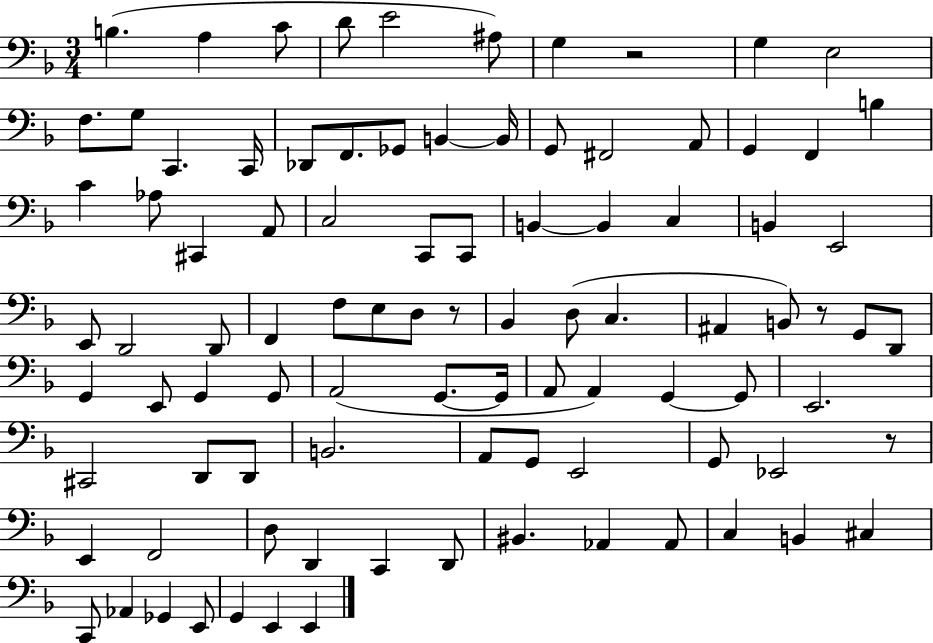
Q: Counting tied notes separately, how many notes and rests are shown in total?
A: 94